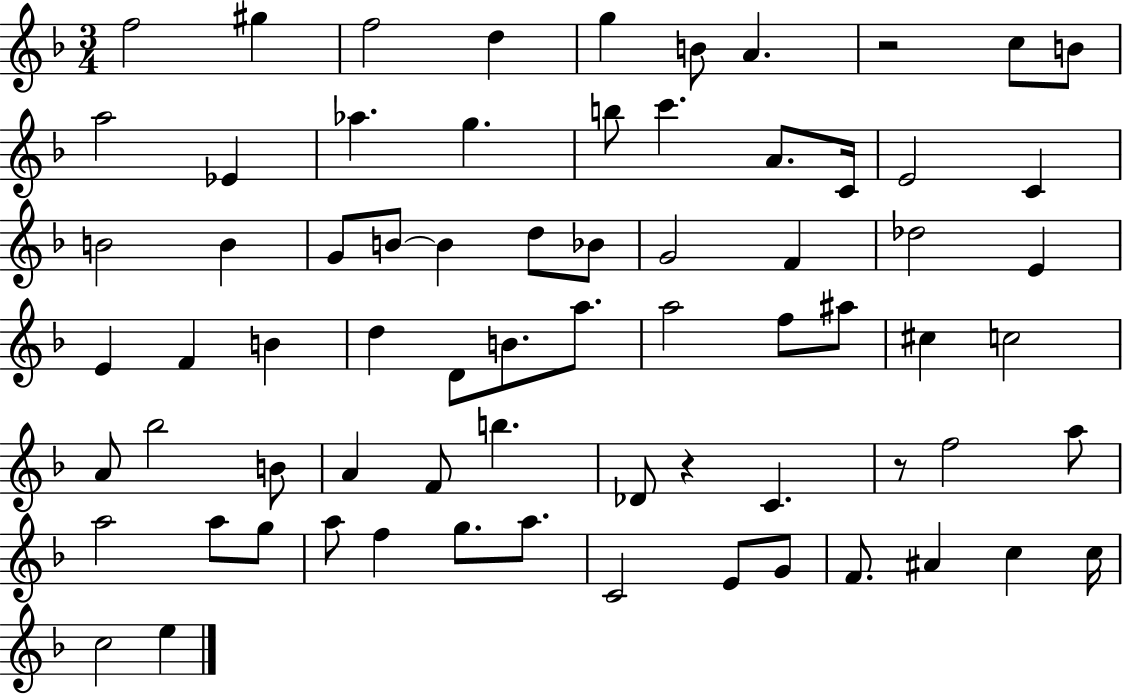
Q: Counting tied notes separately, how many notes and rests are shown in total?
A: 71